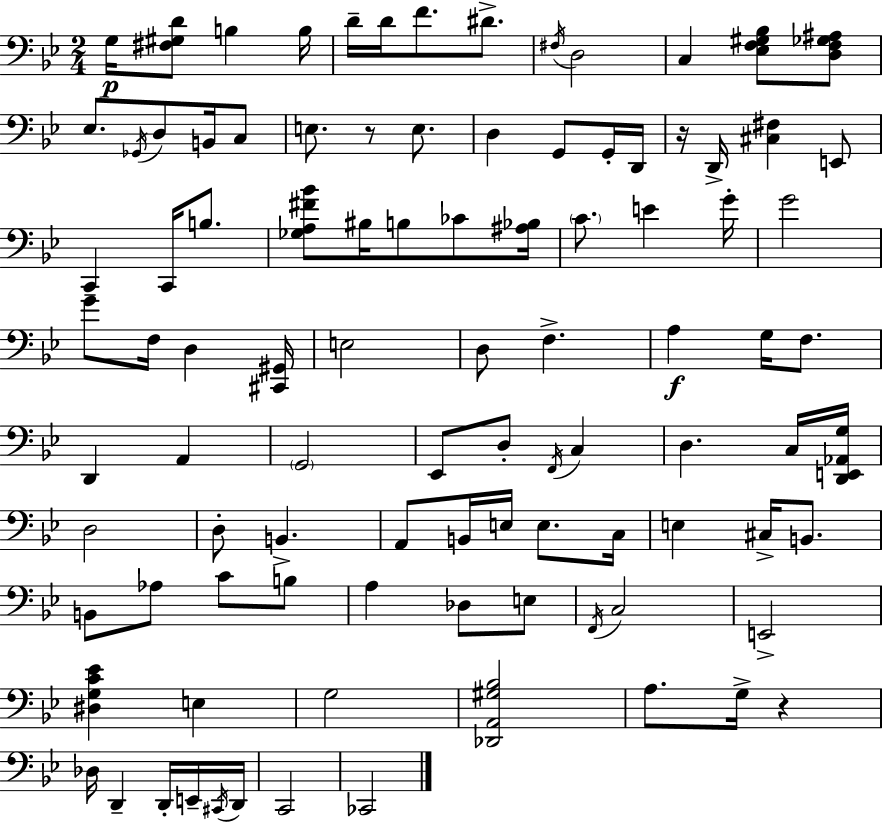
{
  \clef bass
  \numericTimeSignature
  \time 2/4
  \key g \minor
  g16\p <fis gis d'>8 b4 b16 | d'16-- d'16 f'8. dis'8.-> | \acciaccatura { fis16 } d2 | c4 <ees f gis bes>8 <d f ges ais>8 | \break ees8. \acciaccatura { ges,16 } d8 b,16 c8 | e8. r8 e8. | d4 g,8 g,16-. d,16 | r16 d,16-> <cis fis>4 e,8 | \break c,4-- c,16 b8. | <ges a fis' bes'>8 bis16 b8 ces'8 <ais bes>16 | \parenthesize c'8. e'4 g'16-. | g'2 | \break g'8 f16 d4 <cis, gis,>16 | e2 | d8 f4.-> | a4\f g16 f8. | \break d,4 a,4 | \parenthesize g,2 | ees,8 d8-. \acciaccatura { f,16 } c4 | d4. c16 <d, e, aes, g>16 | \break d2 | d8-. b,4.-> | a,8 b,16 e16 e8. c16 | e4 cis16-> b,8. | \break b,8 aes8 c'8 b8 | a4 des8 e8 | \acciaccatura { f,16 } c2 | e,2-> | \break <dis g c' ees'>4 e4 | g2 | <des, a, gis bes>2 | a8. g16-> r4 | \break des16 d,4-- d,16-. e,16-- \acciaccatura { cis,16 } d,16 | c,2 | ces,2 | \bar "|."
}